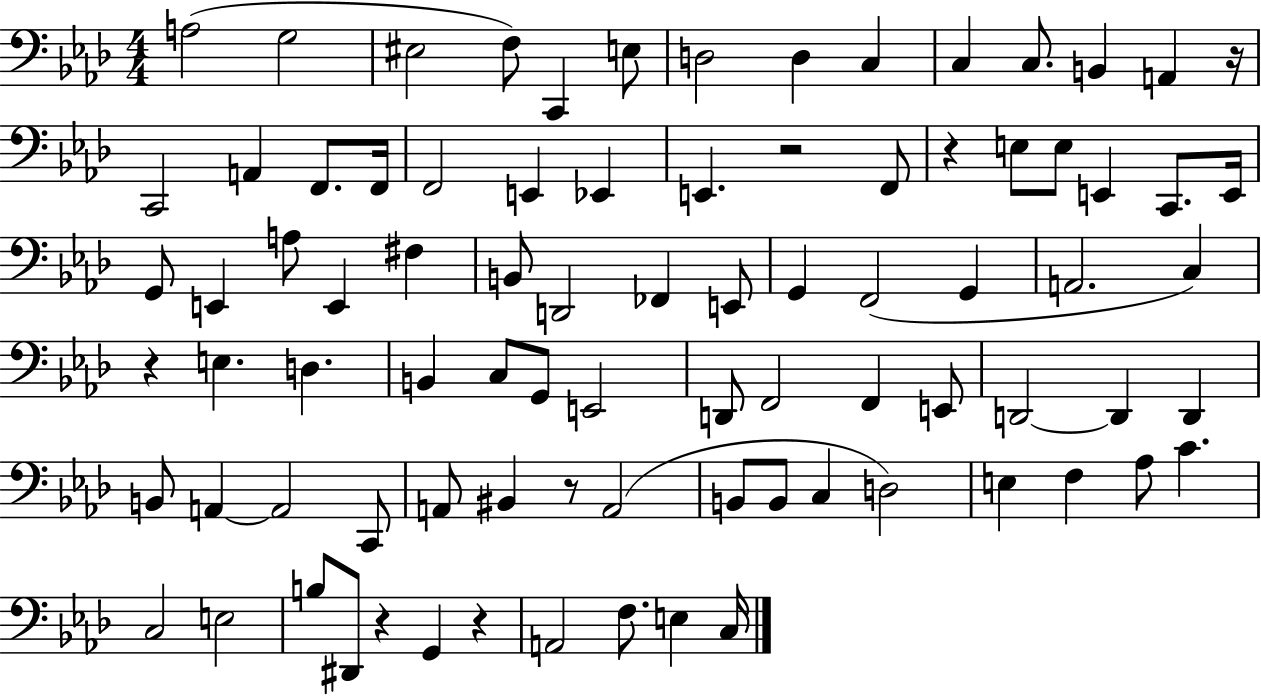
{
  \clef bass
  \numericTimeSignature
  \time 4/4
  \key aes \major
  a2( g2 | eis2 f8) c,4 e8 | d2 d4 c4 | c4 c8. b,4 a,4 r16 | \break c,2 a,4 f,8. f,16 | f,2 e,4 ees,4 | e,4. r2 f,8 | r4 e8 e8 e,4 c,8. e,16 | \break g,8 e,4 a8 e,4 fis4 | b,8 d,2 fes,4 e,8 | g,4 f,2( g,4 | a,2. c4) | \break r4 e4. d4. | b,4 c8 g,8 e,2 | d,8 f,2 f,4 e,8 | d,2~ d,4 d,4 | \break b,8 a,4~ a,2 c,8 | a,8 bis,4 r8 a,2( | b,8 b,8 c4 d2) | e4 f4 aes8 c'4. | \break c2 e2 | b8 dis,8 r4 g,4 r4 | a,2 f8. e4 c16 | \bar "|."
}